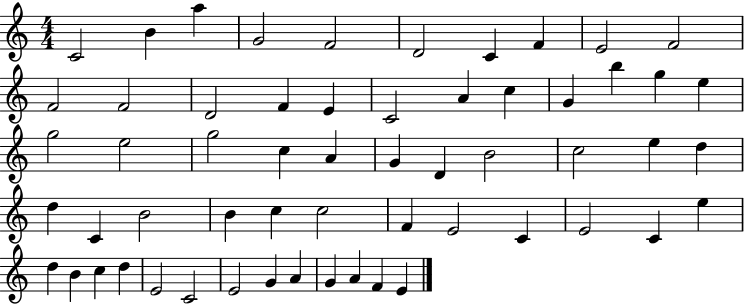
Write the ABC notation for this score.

X:1
T:
M:4/4
L:1/8
K:C
C4 B2 a2 | G4 F4 | D4 C2 F2 | E4 F4 |
F4 F4 | D4 F2 E2 | C4 A2 c2 | G2 b2 g2 e2 |
g4 e4 | g4 c2 A2 | G2 D2 B4 | c4 e2 d2 |
d2 C2 B4 | B2 c2 c4 | F2 E4 C2 | E4 C2 e2 |
d2 B2 c2 d2 | E4 C4 | E4 G2 A2 | G2 A2 F2 E2 |]